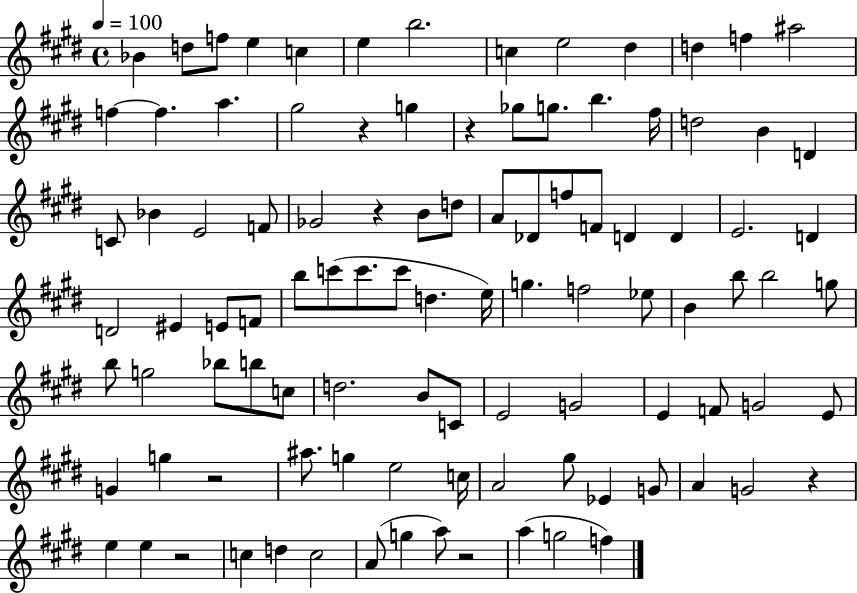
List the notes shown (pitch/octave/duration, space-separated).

Bb4/q D5/e F5/e E5/q C5/q E5/q B5/h. C5/q E5/h D#5/q D5/q F5/q A#5/h F5/q F5/q. A5/q. G#5/h R/q G5/q R/q Gb5/e G5/e. B5/q. F#5/s D5/h B4/q D4/q C4/e Bb4/q E4/h F4/e Gb4/h R/q B4/e D5/e A4/e Db4/e F5/e F4/e D4/q D4/q E4/h. D4/q D4/h E#4/q E4/e F4/e B5/e C6/e C6/e. C6/e D5/q. E5/s G5/q. F5/h Eb5/e B4/q B5/e B5/h G5/e B5/e G5/h Bb5/e B5/e C5/e D5/h. B4/e C4/e E4/h G4/h E4/q F4/e G4/h E4/e G4/q G5/q R/h A#5/e. G5/q E5/h C5/s A4/h G#5/e Eb4/q G4/e A4/q G4/h R/q E5/q E5/q R/h C5/q D5/q C5/h A4/e G5/q A5/e R/h A5/q G5/h F5/q